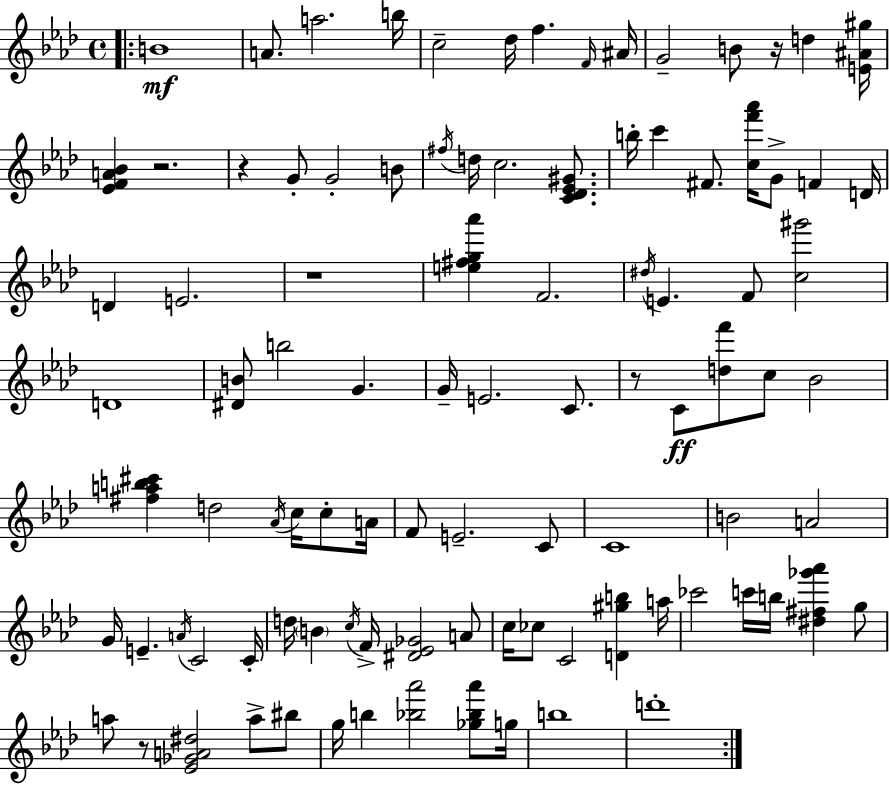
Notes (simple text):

B4/w A4/e. A5/h. B5/s C5/h Db5/s F5/q. {F4/s} A#4/s G4/h B4/e R/s D5/q [E4,A#4,G#5]/s [Eb4,F4,A4,Bb4]/q R/h. R/q G4/e G4/h B4/e {F#5/s} D5/s C5/h. [C4,Db4,Eb4,G#4]/e. B5/s C6/q F#4/e. [C5,F6,Ab6]/s G4/e F4/q D4/s D4/q E4/h. R/w [E5,F#5,G5,Ab6]/q F4/h. {D#5/s} E4/q. F4/e [C5,G#6]/h D4/w [D#4,B4]/e B5/h G4/q. G4/s E4/h. C4/e. R/e C4/e [D5,F6]/e C5/e Bb4/h [F#5,A5,B5,C#6]/q D5/h {Ab4/s} C5/s C5/e A4/s F4/e E4/h. C4/e C4/w B4/h A4/h G4/s E4/q. {A4/s} C4/h C4/s D5/s B4/q {C5/s} F4/s [D#4,Eb4,Gb4]/h A4/e C5/s Cb5/e C4/h [D4,G#5,B5]/q A5/s Cb6/h C6/s B5/s [D#5,F#5,Gb6,Ab6]/q G5/e A5/e R/e [Eb4,Gb4,A4,D#5]/h A5/e B#5/e G5/s B5/q [Bb5,Ab6]/h [Gb5,Bb5,Ab6]/e G5/s B5/w D6/w